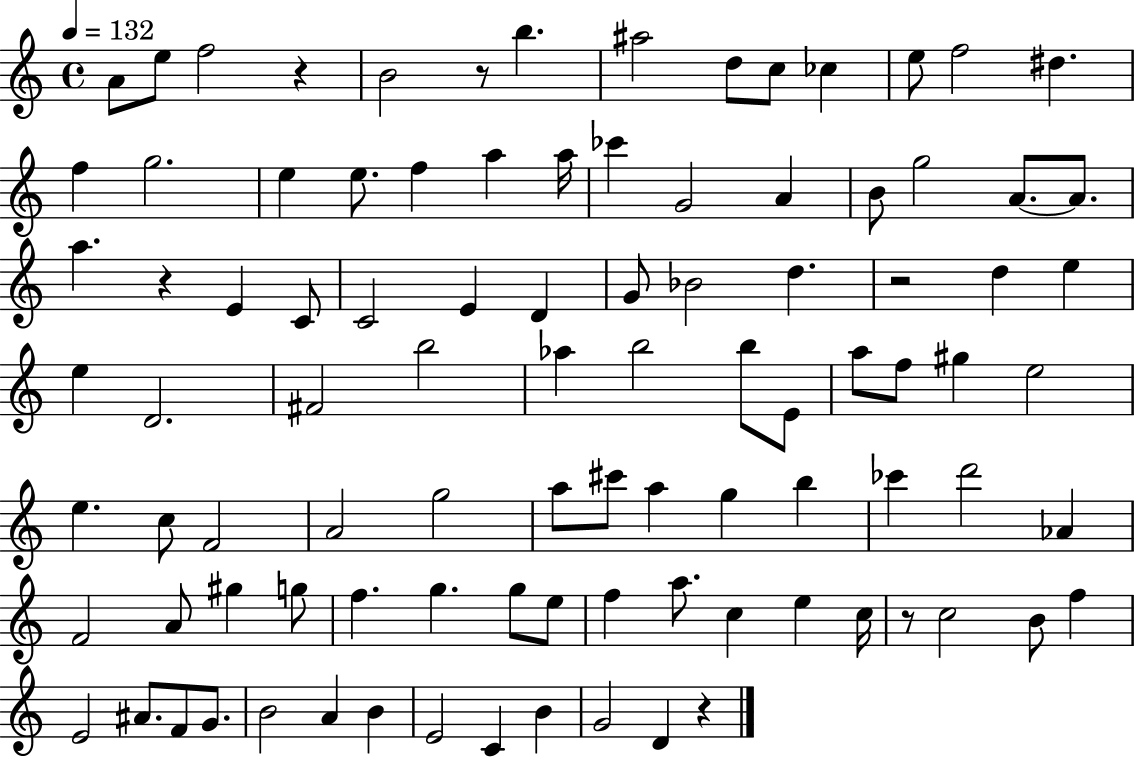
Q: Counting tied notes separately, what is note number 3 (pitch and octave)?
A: F5